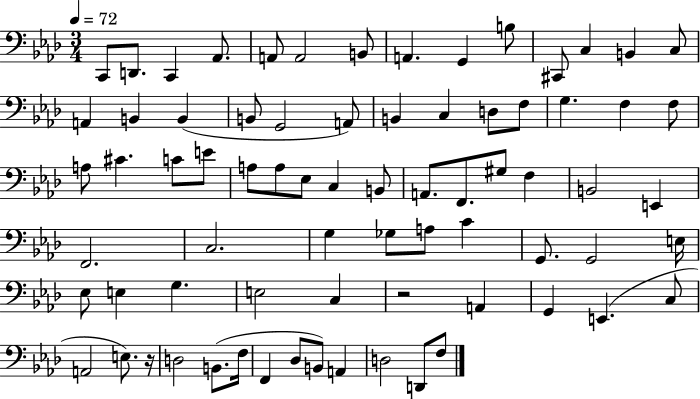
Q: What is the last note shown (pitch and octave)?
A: F3